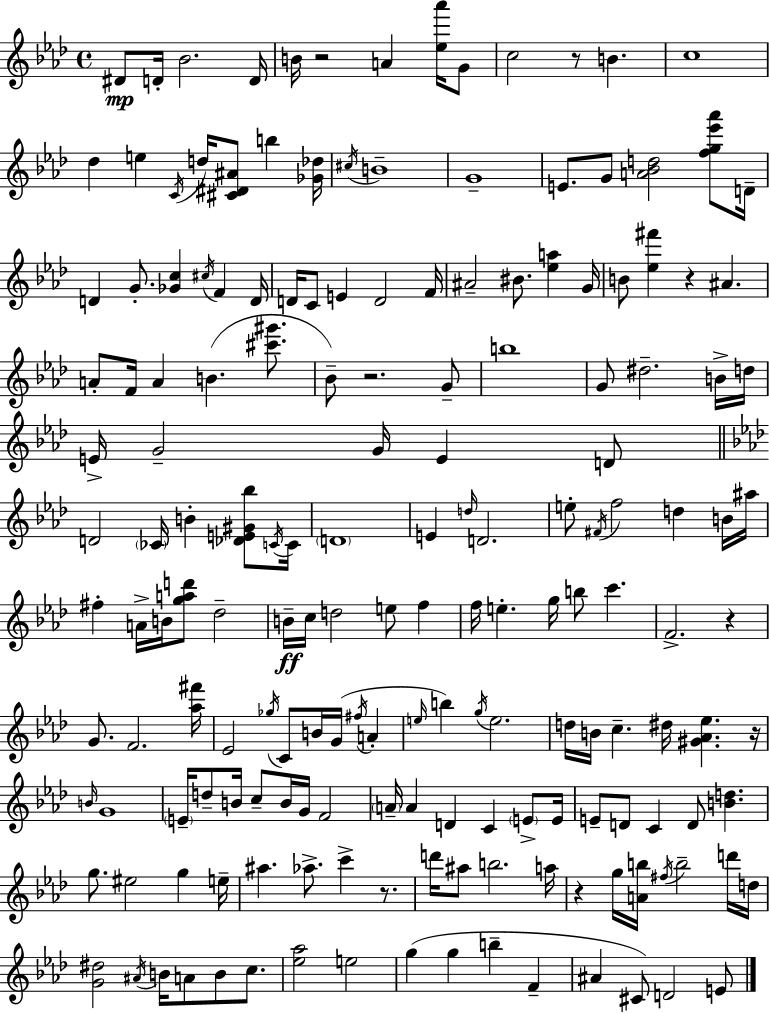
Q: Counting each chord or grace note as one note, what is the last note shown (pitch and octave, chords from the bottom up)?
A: E4